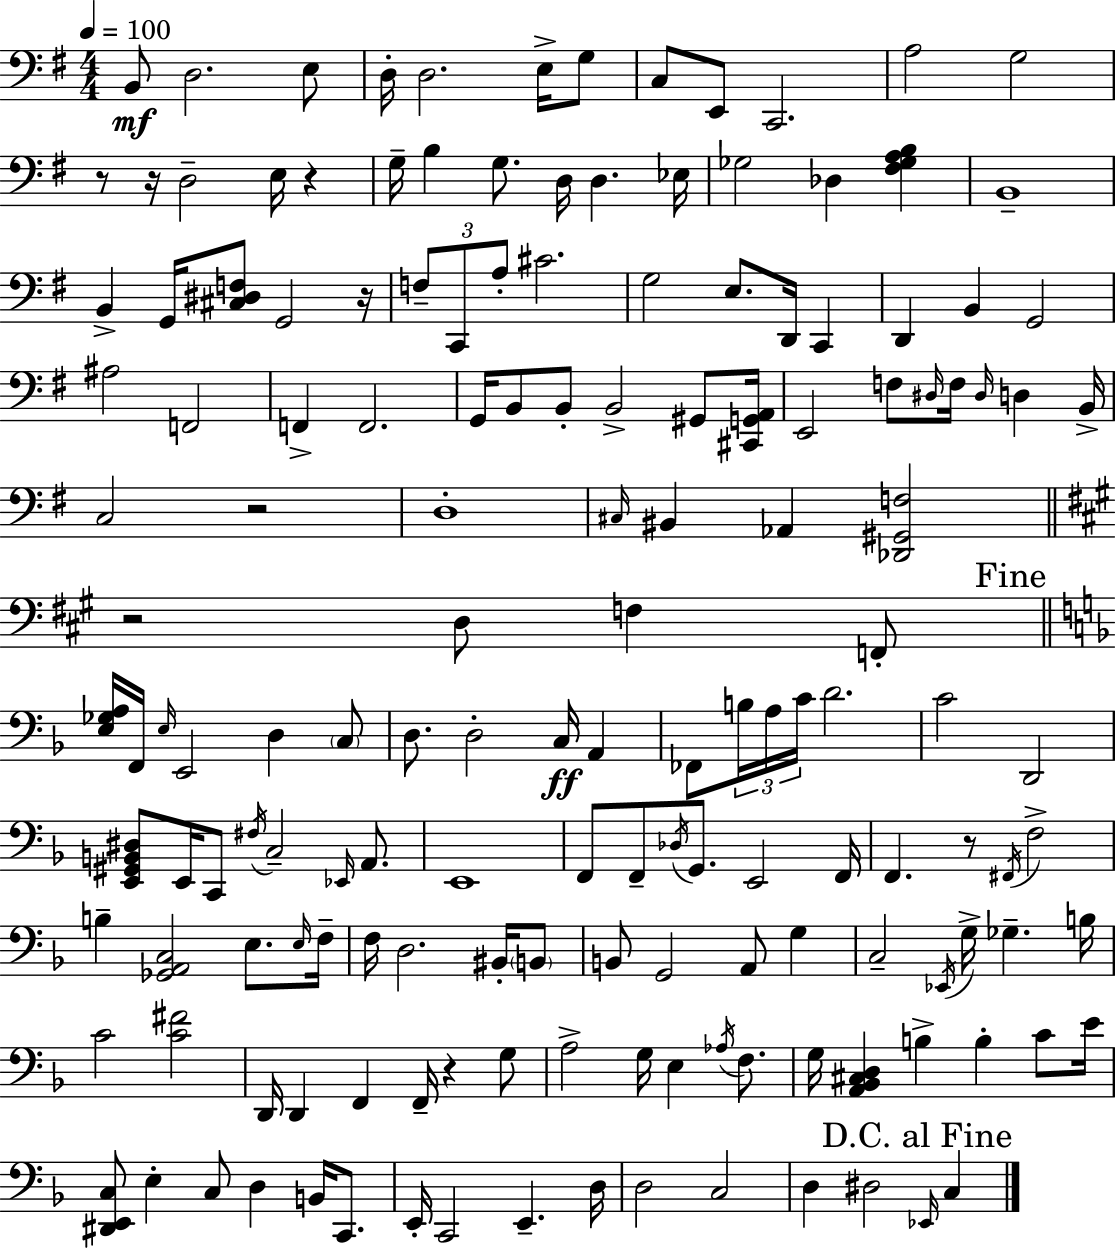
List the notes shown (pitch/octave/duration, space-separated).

B2/e D3/h. E3/e D3/s D3/h. E3/s G3/e C3/e E2/e C2/h. A3/h G3/h R/e R/s D3/h E3/s R/q G3/s B3/q G3/e. D3/s D3/q. Eb3/s Gb3/h Db3/q [F#3,Gb3,A3,B3]/q B2/w B2/q G2/s [C#3,D#3,F3]/e G2/h R/s 3(F3/e C2/e A3/e) C#4/h. G3/h E3/e. D2/s C2/q D2/q B2/q G2/h A#3/h F2/h F2/q F2/h. G2/s B2/e B2/e B2/h G#2/e [C#2,G2,A2]/s E2/h F3/e {D#3/s} F3/s {D#3/s} D3/q B2/s C3/h R/h D3/w {C#3/s} B#2/q Ab2/q [Db2,G#2,F3]/h R/h D3/e F3/q F2/e [E3,Gb3,A3]/s F2/s {E3/s} E2/h D3/q C3/e D3/e. D3/h C3/s A2/q Fb2/e 3(B3/s A3/s C4/s) D4/h. C4/h D2/h [E2,G#2,B2,D#3]/e E2/s C2/e {F#3/s} C3/h {Eb2/s} A2/e. E2/w F2/e F2/e {Db3/s} G2/e. E2/h F2/s F2/q. R/e {F#2/s} F3/h B3/q [Gb2,A2,C3]/h E3/e. {E3/s} F3/s F3/s D3/h. B#2/s B2/e B2/e G2/h A2/e G3/q C3/h {Eb2/s} G3/s Gb3/q. B3/s C4/h [C4,F#4]/h D2/s D2/q F2/q F2/s R/q G3/e A3/h G3/s E3/q {Ab3/s} F3/e. G3/s [A2,Bb2,C#3,D3]/q B3/q B3/q C4/e E4/s [D#2,E2,C3]/e E3/q C3/e D3/q B2/s C2/e. E2/s C2/h E2/q. D3/s D3/h C3/h D3/q D#3/h {Eb2/s} C3/q